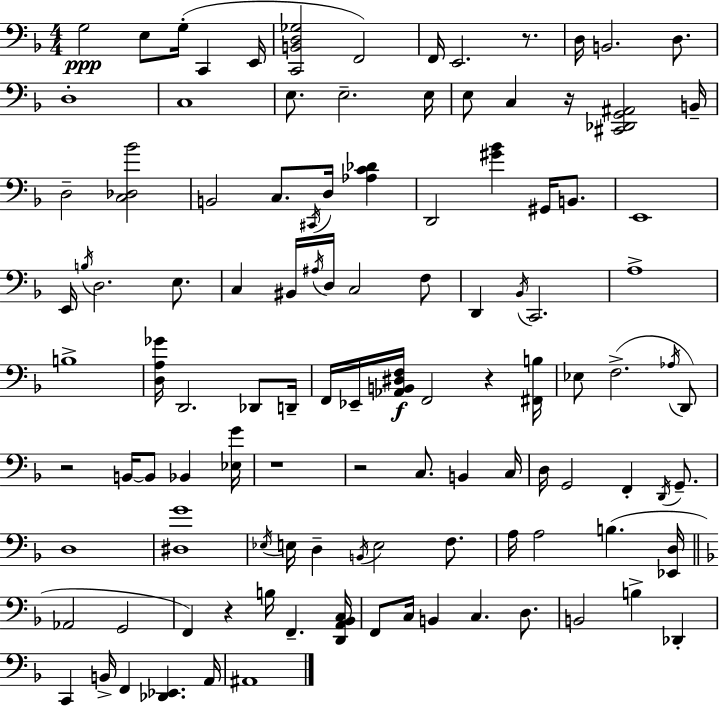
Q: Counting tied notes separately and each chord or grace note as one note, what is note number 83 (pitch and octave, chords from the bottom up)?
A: A3